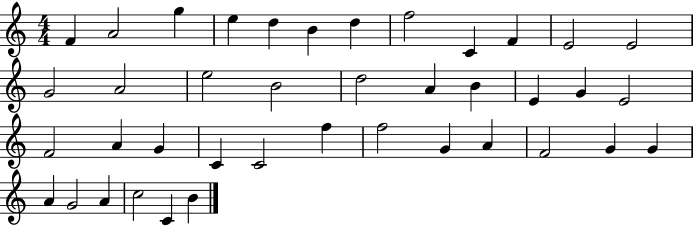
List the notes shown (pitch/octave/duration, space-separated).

F4/q A4/h G5/q E5/q D5/q B4/q D5/q F5/h C4/q F4/q E4/h E4/h G4/h A4/h E5/h B4/h D5/h A4/q B4/q E4/q G4/q E4/h F4/h A4/q G4/q C4/q C4/h F5/q F5/h G4/q A4/q F4/h G4/q G4/q A4/q G4/h A4/q C5/h C4/q B4/q